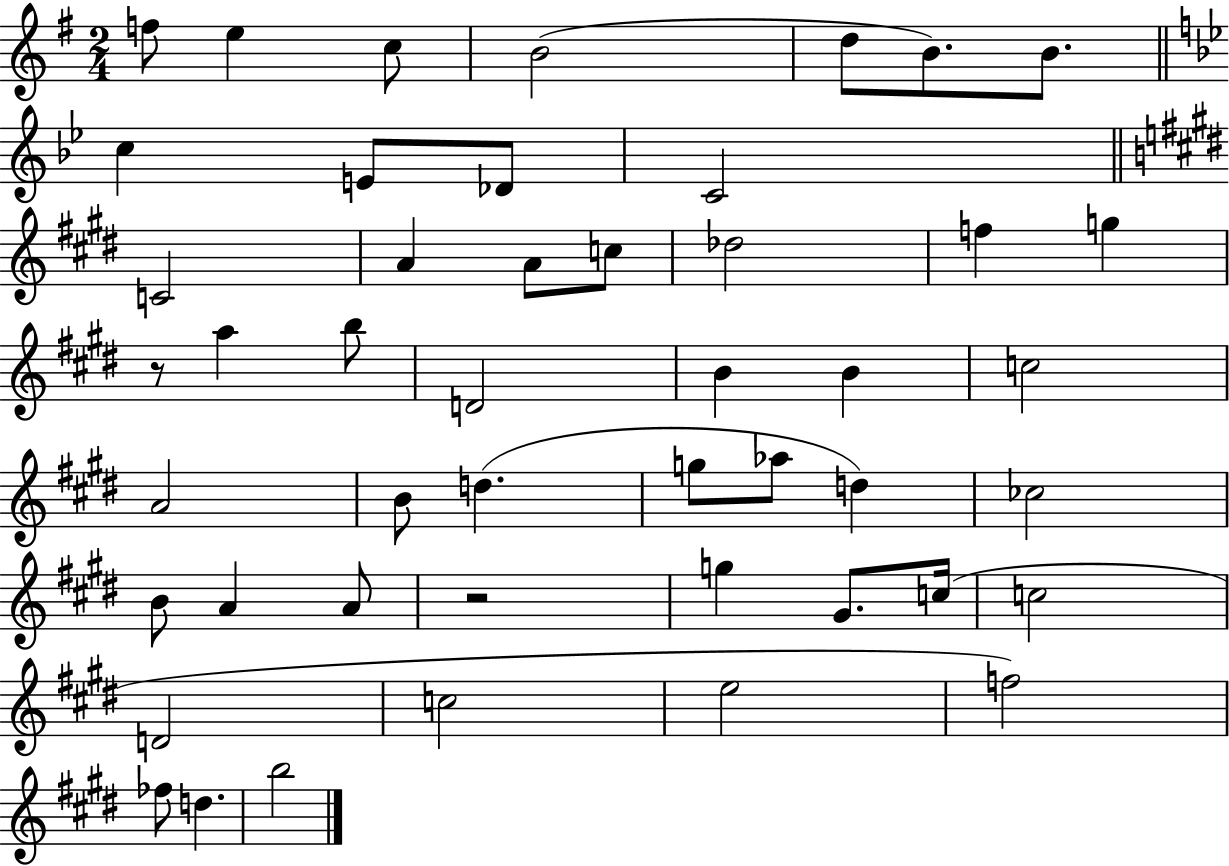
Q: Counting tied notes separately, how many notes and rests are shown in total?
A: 47